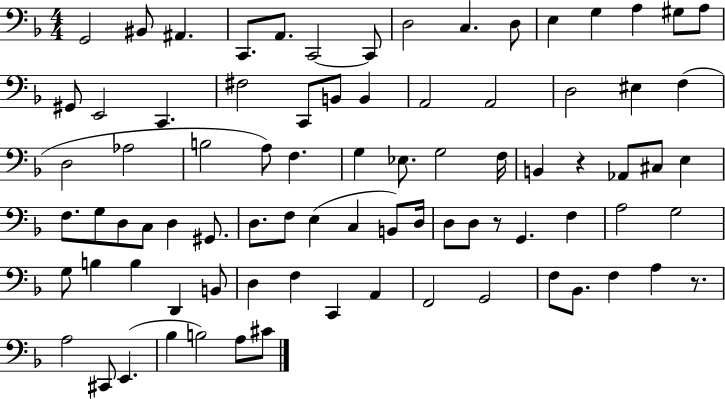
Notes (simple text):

G2/h B#2/e A#2/q. C2/e. A2/e. C2/h C2/e D3/h C3/q. D3/e E3/q G3/q A3/q G#3/e A3/e G#2/e E2/h C2/q. F#3/h C2/e B2/e B2/q A2/h A2/h D3/h E#3/q F3/q D3/h Ab3/h B3/h A3/e F3/q. G3/q Eb3/e. G3/h F3/s B2/q R/q Ab2/e C#3/e E3/q F3/e. G3/e D3/e C3/e D3/q G#2/e. D3/e. F3/e E3/q C3/q B2/e D3/s D3/e D3/e R/e G2/q. F3/q A3/h G3/h G3/e B3/q B3/q D2/q B2/e D3/q F3/q C2/q A2/q F2/h G2/h F3/e Bb2/e. F3/q A3/q R/e. A3/h C#2/e E2/q. Bb3/q B3/h A3/e C#4/e